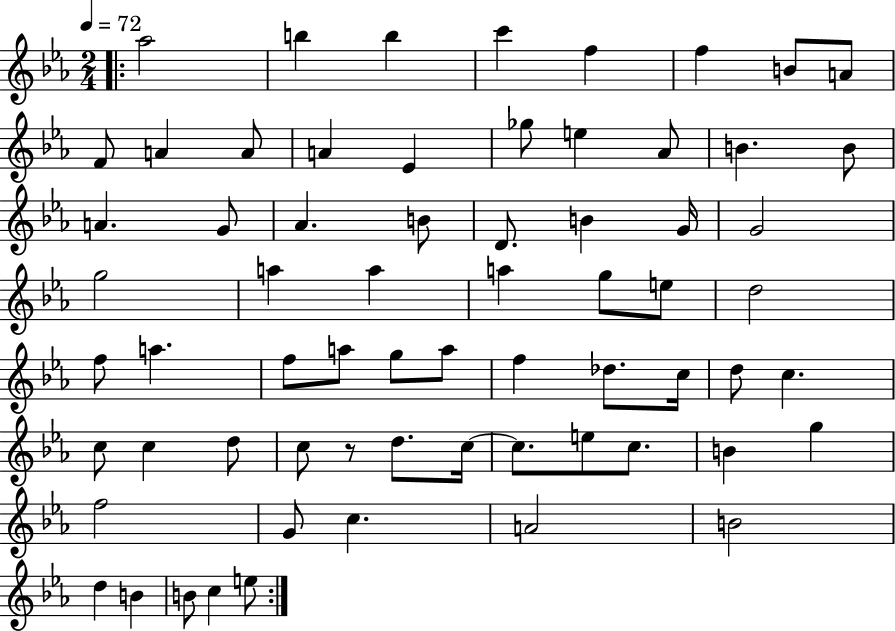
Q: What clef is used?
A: treble